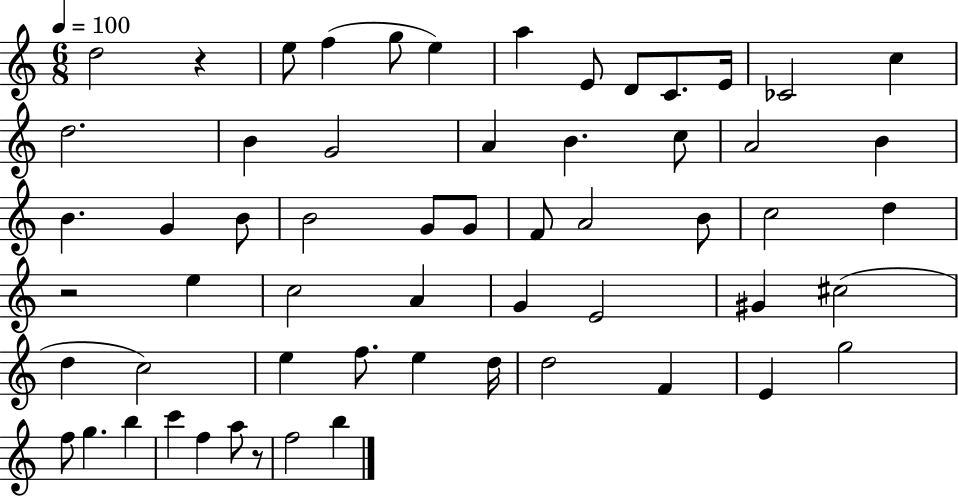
{
  \clef treble
  \numericTimeSignature
  \time 6/8
  \key c \major
  \tempo 4 = 100
  d''2 r4 | e''8 f''4( g''8 e''4) | a''4 e'8 d'8 c'8. e'16 | ces'2 c''4 | \break d''2. | b'4 g'2 | a'4 b'4. c''8 | a'2 b'4 | \break b'4. g'4 b'8 | b'2 g'8 g'8 | f'8 a'2 b'8 | c''2 d''4 | \break r2 e''4 | c''2 a'4 | g'4 e'2 | gis'4 cis''2( | \break d''4 c''2) | e''4 f''8. e''4 d''16 | d''2 f'4 | e'4 g''2 | \break f''8 g''4. b''4 | c'''4 f''4 a''8 r8 | f''2 b''4 | \bar "|."
}